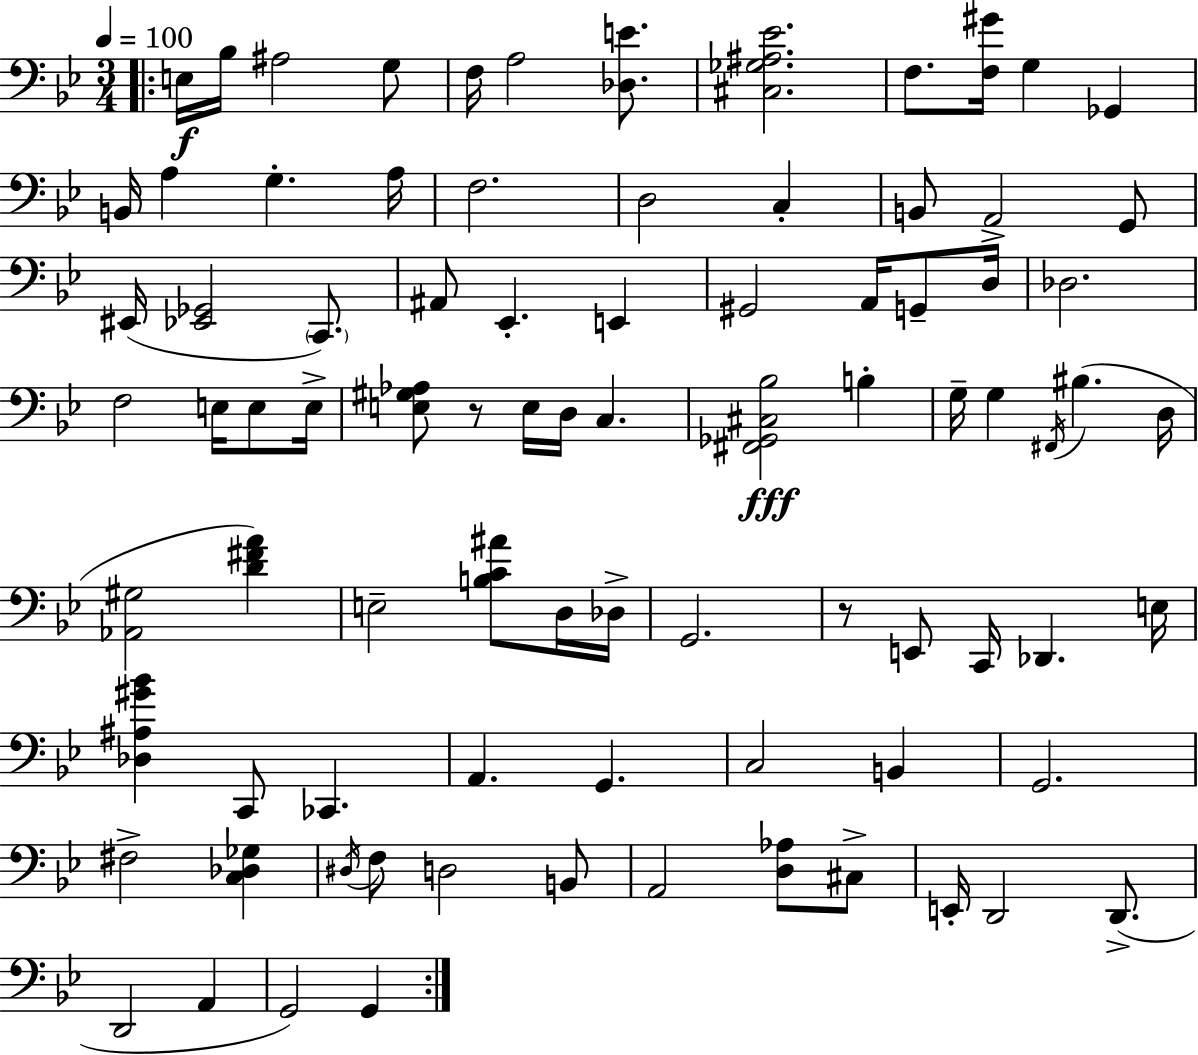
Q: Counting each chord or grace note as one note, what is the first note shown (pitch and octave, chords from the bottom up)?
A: E3